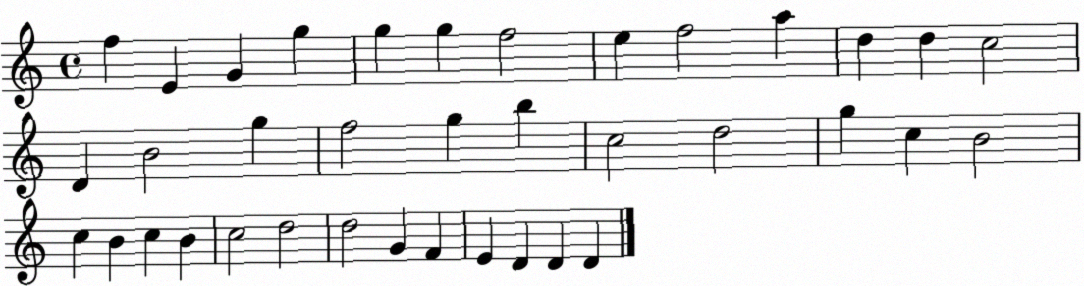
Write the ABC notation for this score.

X:1
T:
M:C
L:1/8
K:C
f2 E2 G2 g2 | g2 g2 f4 | e2 f4 a2 | d2 d2 c4 |
D2 B4 g2 | f4 g2 b2 | c4 d4 | g2 c2 B4 |
c2 B2 c2 B2 | c4 d4 | d4 G2 F2 | E2 D2 D2 D2 |]